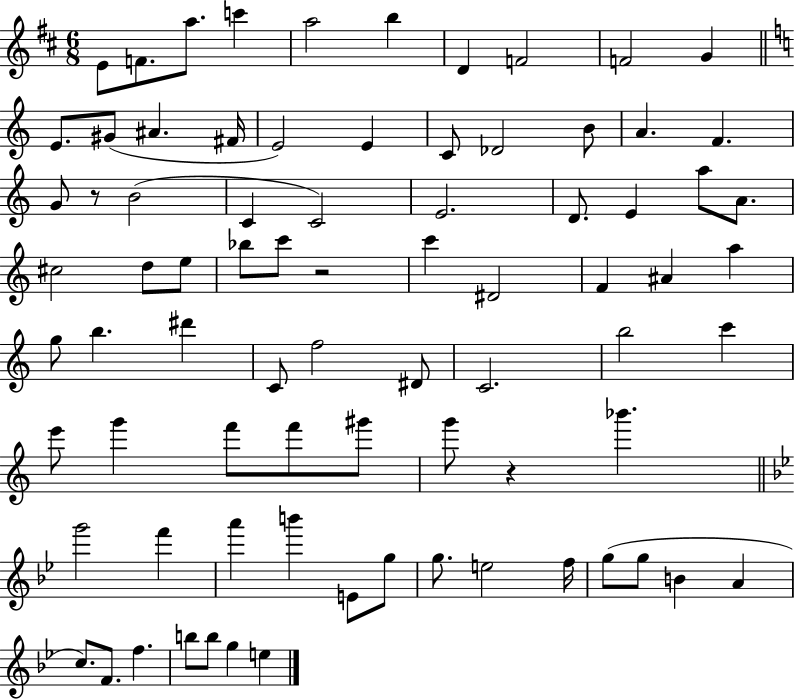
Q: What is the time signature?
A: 6/8